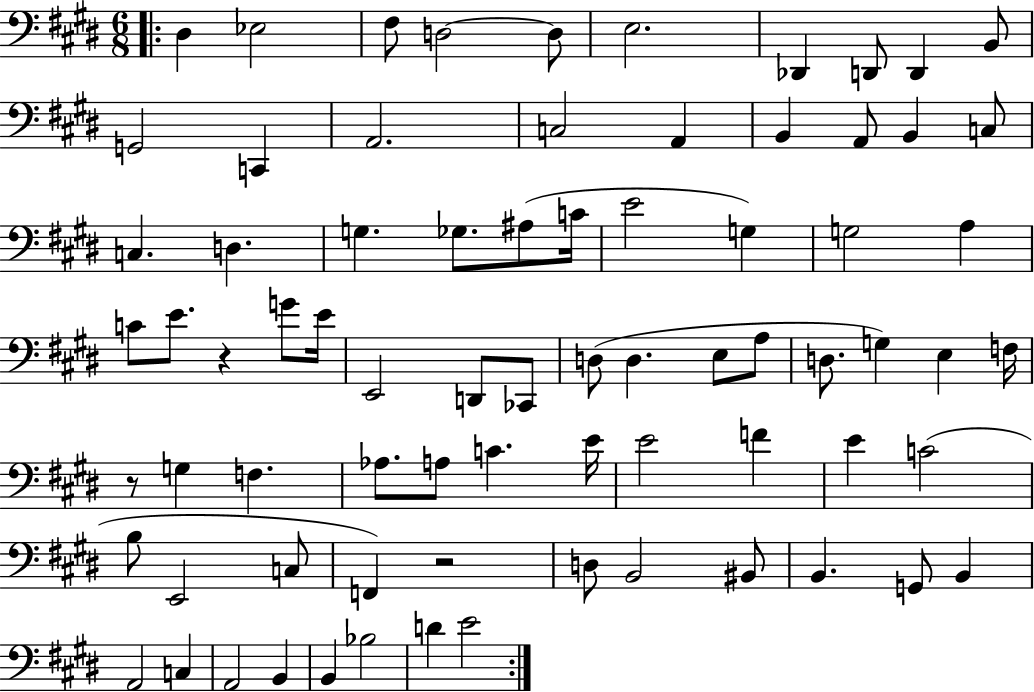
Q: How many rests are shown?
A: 3